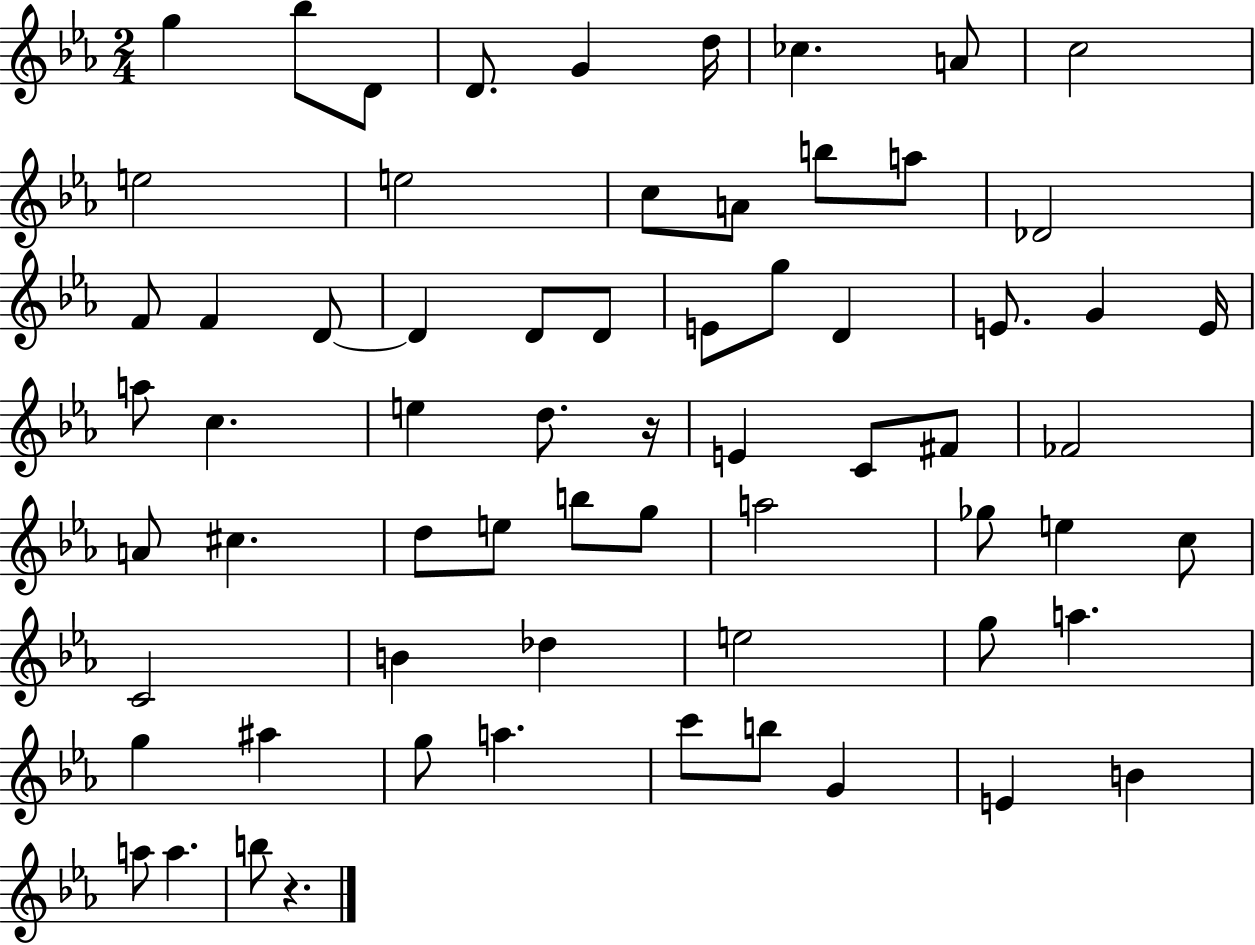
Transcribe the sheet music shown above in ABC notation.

X:1
T:
M:2/4
L:1/8
K:Eb
g2 b D | D3/2 G2 d/2 | _c3 =A | c4 |
=e4 | =e4 | c =A =b =a | _D4 |
F F2 D- | D2 D D | =E g D2 | =E3/2 G2 =E/2 |
=a c3 | =e2 d3/2 z/2 | =E2 C ^F | _F4 |
=A ^c3 | d =e =b g | =a4 | _g =e2 c |
C4 | =B2 _d2 | =e4 | g =a3 |
g2 ^a2 | g =a3 | c' =b G2 | =E2 =B2 |
=a =a3 | =b z3 |]